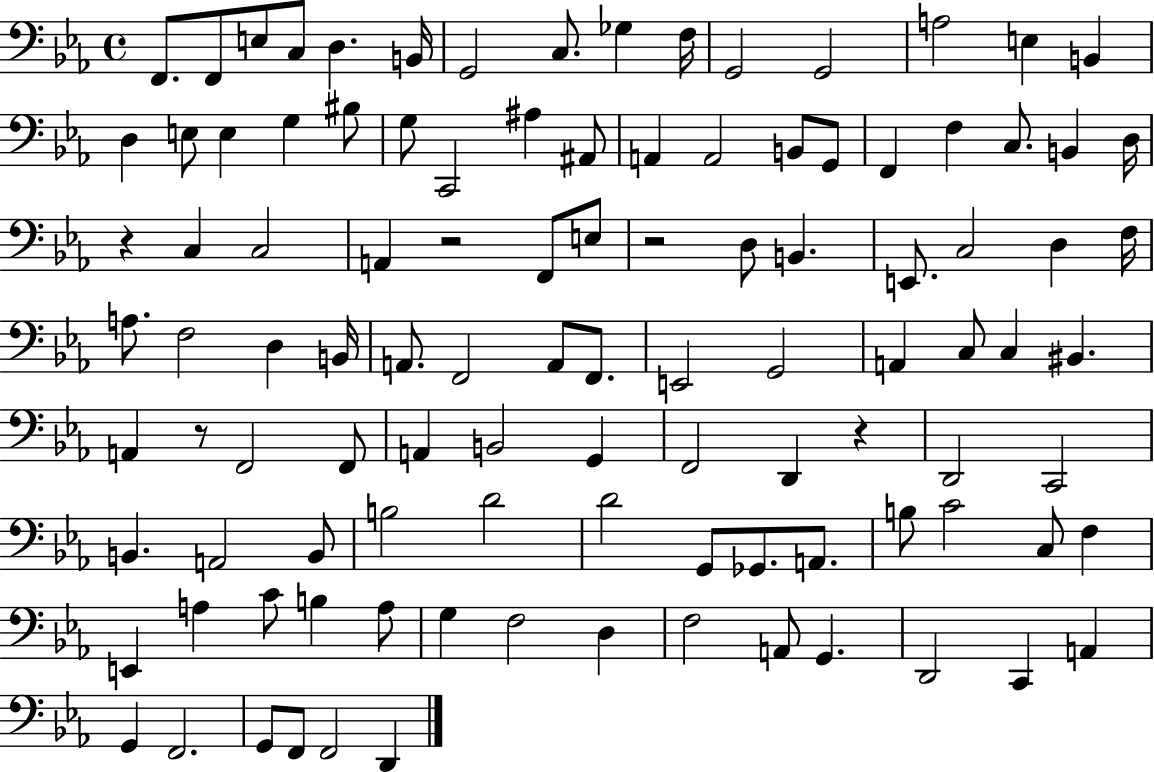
X:1
T:
M:C
L:1/8
K:Eb clef=bass
F,,3/2 F,, =E, C, D,3 =B,,/2 | G,,4 C,3/2 _G,2 F,/2 | G,,4 G,,4 | =A,4 =E,2 =B,,2 |
D,2 =E, =E,2 G,2 ^B, | G, C,,4 ^A,2 ^A,, | =A,,2 =A,,4 =B,, G,, | F,,2 F,2 C,3/2 =B,,2 D,/2 |
z2 C,2 C,4 | =A,,2 z4 F,, =E, | z4 D, =B,,3 | =E,,3/2 C,4 D,2 F,/2 |
=A,3/2 F,4 D,2 =B,,/2 | =A,,3/2 F,,4 =A,, F,,3/2 | =E,,4 G,,4 | =A,,2 C, C,2 ^B,,3 |
=A,,2 z F,,4 F,, | =A,,2 =B,,4 G,,2 | F,,4 D,,2 z2 | D,,4 C,,4 |
=B,,3 =A,,4 =B,, | =B,4 D4 | D4 G,, _G,,3/2 =A,,3/2 | =B, C4 C, F,2 |
=E,,2 =A,2 C =B,2 =A, | G,2 F,4 D,2 | F,4 =A,, G,,3 | D,,4 C,,2 =A,,2 |
G,,2 F,,6 | G,, F,, F,,4 D,,2 |]